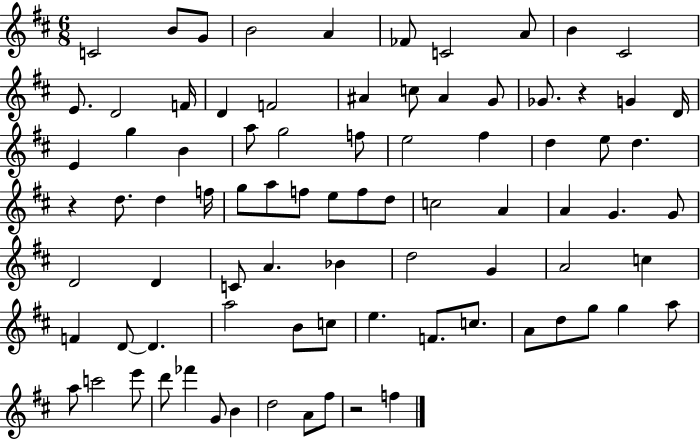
X:1
T:
M:6/8
L:1/8
K:D
=C4 B G | B4 A2 | _F =C4 A | B2 C4 |
E3/2 D4 =F/2 | D2 =F4 | ^A2 =c ^A2 G | _G3/2 z2 =G2 D/2 |
E2 g2 B2 | a g4 =f | e4 f2 | d2 e d3 |
z2 d3/2 d2 =f/2 | g a =f e =f d | =c4 A2 | A2 G3 G |
D4 D2 | =C A3 _B2 | d4 G2 | A4 =c2 |
=F2 D- D3 | a4 B =c | e3 =F3/2 =c3/2 | A d g g2 a |
a =c'4 e' | d' _f'2 G B2 | d4 A f | z4 =f2 |]